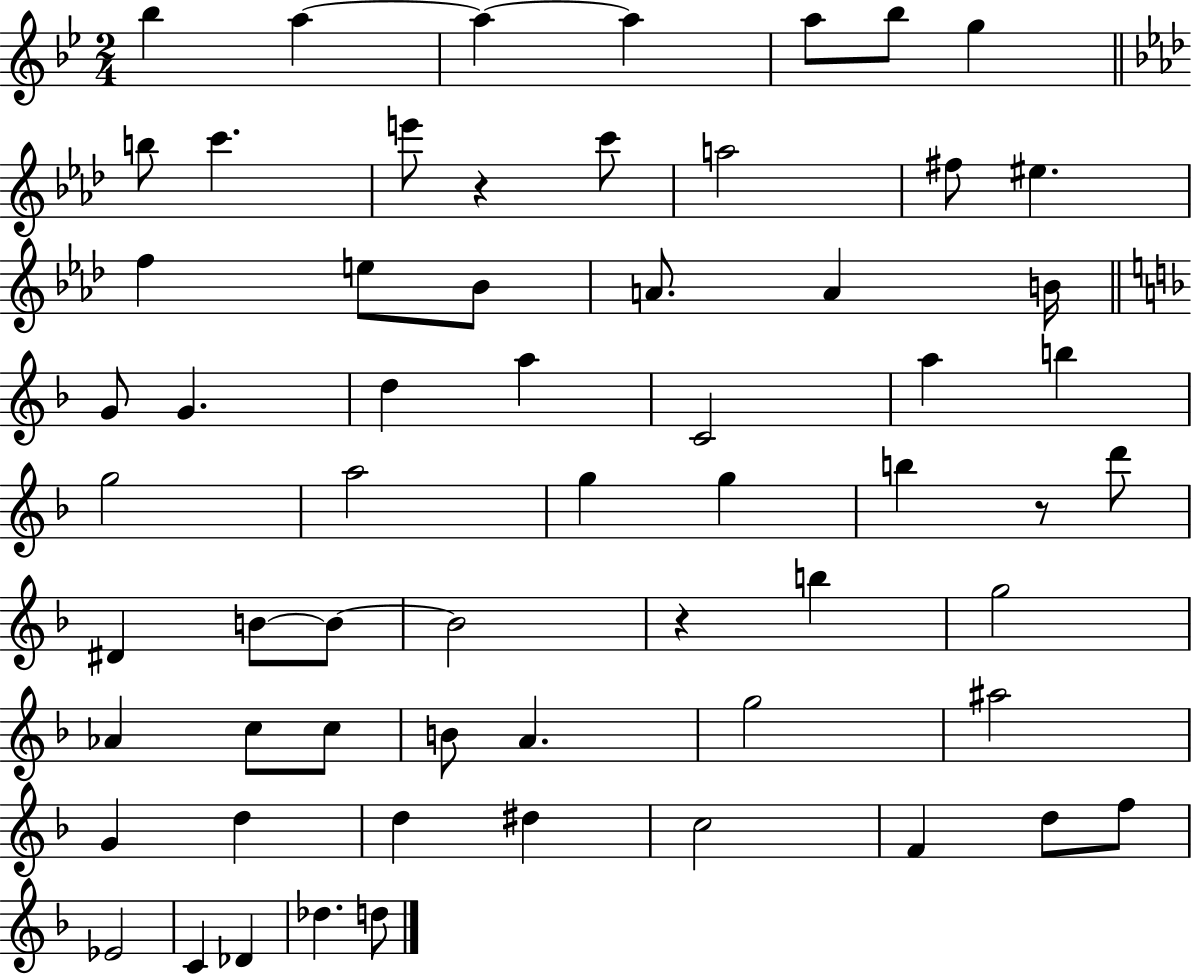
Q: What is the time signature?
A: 2/4